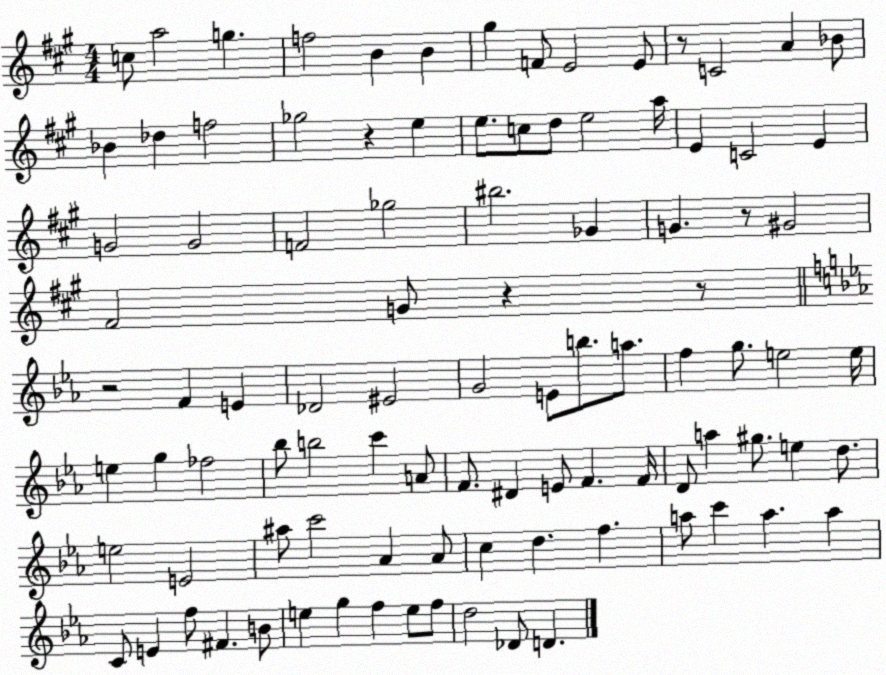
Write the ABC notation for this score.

X:1
T:
M:4/4
L:1/8
K:A
=c a4 =g3 | =f4 B2 B2 | g2 =F E4 E | z =C4 A2 _B |
_B2 _d2 =f4 | _g4 z2 e2 | e3/2 =c d e4 a/2 | E2 =C4 E2 |
=G4 =G4 | =F4 _g4 | ^b6 _G2 | =G3 z ^G4 |
F4 =G z2 z ||
K:Eb
z4 F2 =E2 | _D4 ^E4 | G4 =E =b3/2 =a3/2 | f2 g3/2 =e4 =e/2 |
=e2 g2 _f4 | b =b4 c'2 =A | F3/2 ^D2 =E F3 F/2 | D =a2 ^g3/2 =e2 d3/2 |
=e4 =E4 | ^a c'4 _A2 _A | c2 d3 f3 | =a c'2 =a3 =a2 |
C =E2 f ^F3 =B | =e2 g2 f2 =e f | d4 _D =D3 |]